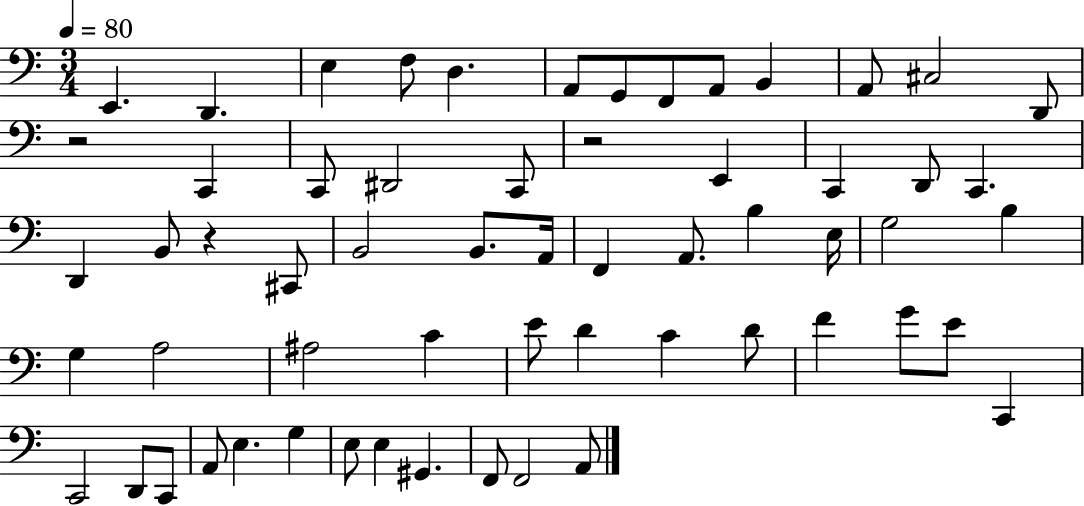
X:1
T:
M:3/4
L:1/8
Q:1/4=80
K:C clef=bass
E,,3 D,,3 | E,2 F, D,3 | A,, G,, F,, A,, B,,2 | A,, ^C,4 D,, |
z4 C,,2 | C,, ^D,,4 C,, | z4 E,,2 | C,,2 D,, C,,3 |
D,,2 B,, z2 ^C,, | B,,4 B,,3/2 A,,/2 | F,,2 A,,3/2 B,2 E,/2 | G,4 B,2 |
G,2 A,4 | ^A,4 C2 | E D2 C2 D | F2 G E C,,2 |
C,,4 D,, C,, | A,, E,3 G,2 | E, E,2 ^G,,3 | F,, F,,4 A,, |]